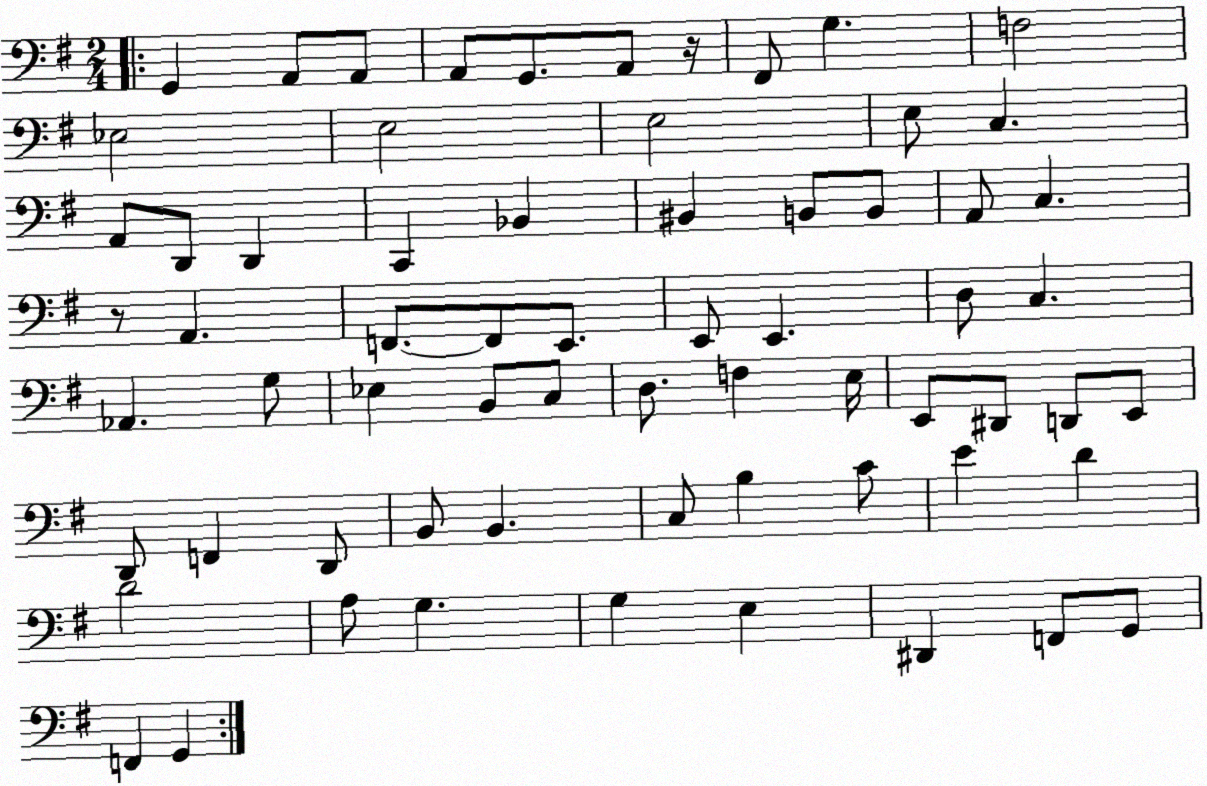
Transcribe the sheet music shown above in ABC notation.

X:1
T:
M:2/4
L:1/8
K:G clef=bass
|: G,,2 A,, A,, | A,, G,,3/2 A,, z/2 | F,, G,3 | =F,4 |
_E,4 | E,4 | E,4 | E, C,3 |
A,, D,, D,,2 | C,,2 _B,,2 | ^B,,2 =B,, =B,, | A,, C,3 |
z A,,3 | =F,,3/2- =F,, E,,3/2 | E,, E,,3 | D, C,3 |
_A,,3 G, | _E,2 B,, C, | D,3/2 =F,2 E,/2 | E,, ^D,, =D,, E,, |
D,, =F,,2 D,, | B,, B,,3 | C, B,2 C | E2 D2 |
D4 | A, G,3 | G,2 E,2 | ^D,,2 =F,, G,, |
=F,,2 G,,2 :|